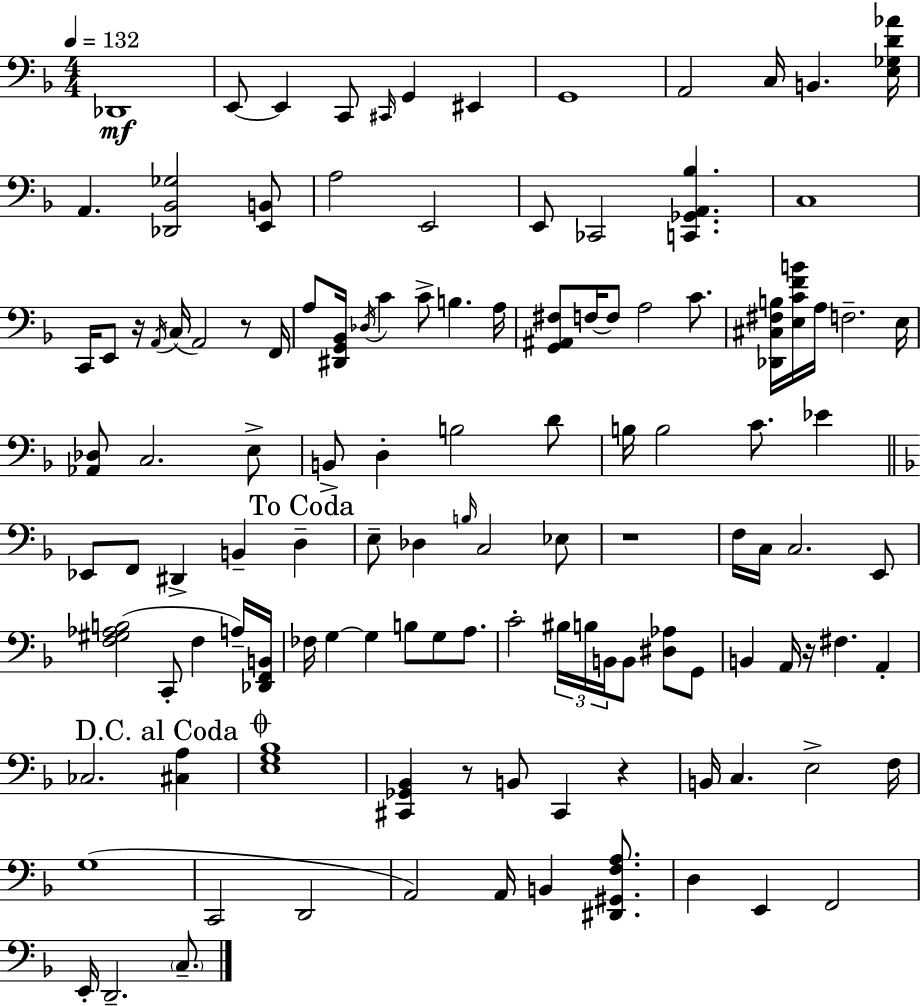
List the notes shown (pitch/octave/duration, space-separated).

Db2/w E2/e E2/q C2/e {C#2/s} G2/q E#2/q G2/w A2/h C3/s B2/q. [E3,Gb3,D4,Ab4]/s A2/q. [Db2,Bb2,Gb3]/h [E2,B2]/e A3/h E2/h E2/e Cb2/h [C2,Gb2,A2,Bb3]/q. C3/w C2/s E2/e R/s {A2/s} C3/s A2/h R/e F2/s A3/e [D#2,G2,Bb2]/s {Db3/s} C4/q C4/e B3/q. A3/s [G2,A#2,F#3]/e F3/s F3/e A3/h C4/e. [Db2,C#3,F#3,B3]/s [E3,C4,F4,B4]/s A3/s F3/h. E3/s [Ab2,Db3]/e C3/h. E3/e B2/e D3/q B3/h D4/e B3/s B3/h C4/e. Eb4/q Eb2/e F2/e D#2/q B2/q D3/q E3/e Db3/q {B3/s} C3/h Eb3/e R/w F3/s C3/s C3/h. E2/e [F3,G#3,Ab3,B3]/h C2/e F3/q A3/s [Db2,F2,B2]/s Fb3/s G3/q G3/q B3/e G3/e A3/e. C4/h 3(B#3/s B3/s B2/s) B2/e [D#3,Ab3]/e G2/e B2/q A2/s R/s F#3/q. A2/q Cb3/h. [C#3,A3]/q [E3,G3,Bb3]/w [C#2,Gb2,Bb2]/q R/e B2/e C#2/q R/q B2/s C3/q. E3/h F3/s G3/w C2/h D2/h A2/h A2/s B2/q [D#2,G#2,F3,A3]/e. D3/q E2/q F2/h E2/s D2/h. C3/e.